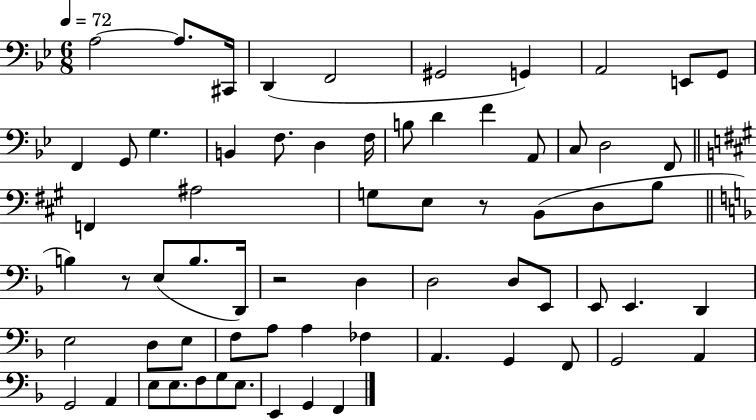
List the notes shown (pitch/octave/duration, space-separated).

A3/h A3/e. C#2/s D2/q F2/h G#2/h G2/q A2/h E2/e G2/e F2/q G2/e G3/q. B2/q F3/e. D3/q F3/s B3/e D4/q F4/q A2/e C3/e D3/h F2/e F2/q A#3/h G3/e E3/e R/e B2/e D3/e B3/e B3/q R/e E3/e B3/e. D2/s R/h D3/q D3/h D3/e E2/e E2/e E2/q. D2/q E3/h D3/e E3/e F3/e A3/e A3/q Fb3/q A2/q. G2/q F2/e G2/h A2/q G2/h A2/q E3/e E3/e. F3/e G3/e E3/e. E2/q G2/q F2/q